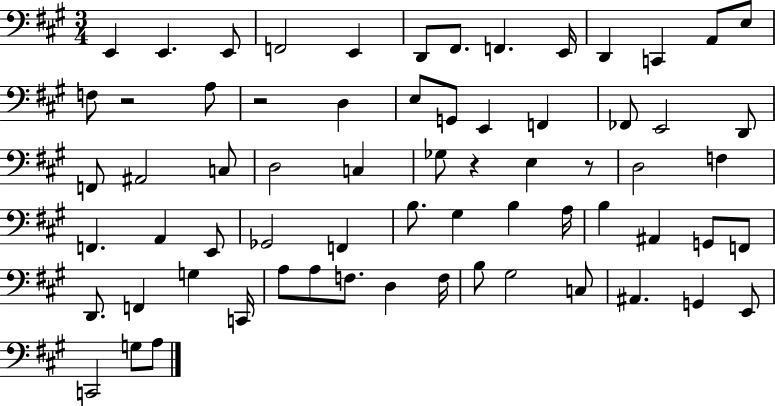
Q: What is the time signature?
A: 3/4